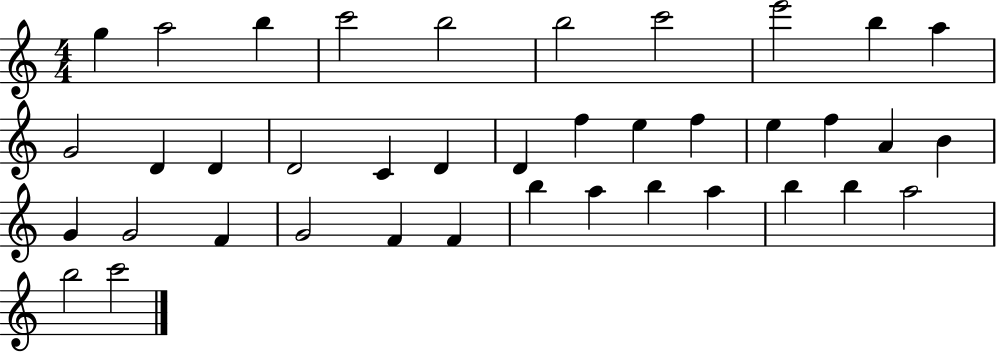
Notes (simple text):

G5/q A5/h B5/q C6/h B5/h B5/h C6/h E6/h B5/q A5/q G4/h D4/q D4/q D4/h C4/q D4/q D4/q F5/q E5/q F5/q E5/q F5/q A4/q B4/q G4/q G4/h F4/q G4/h F4/q F4/q B5/q A5/q B5/q A5/q B5/q B5/q A5/h B5/h C6/h